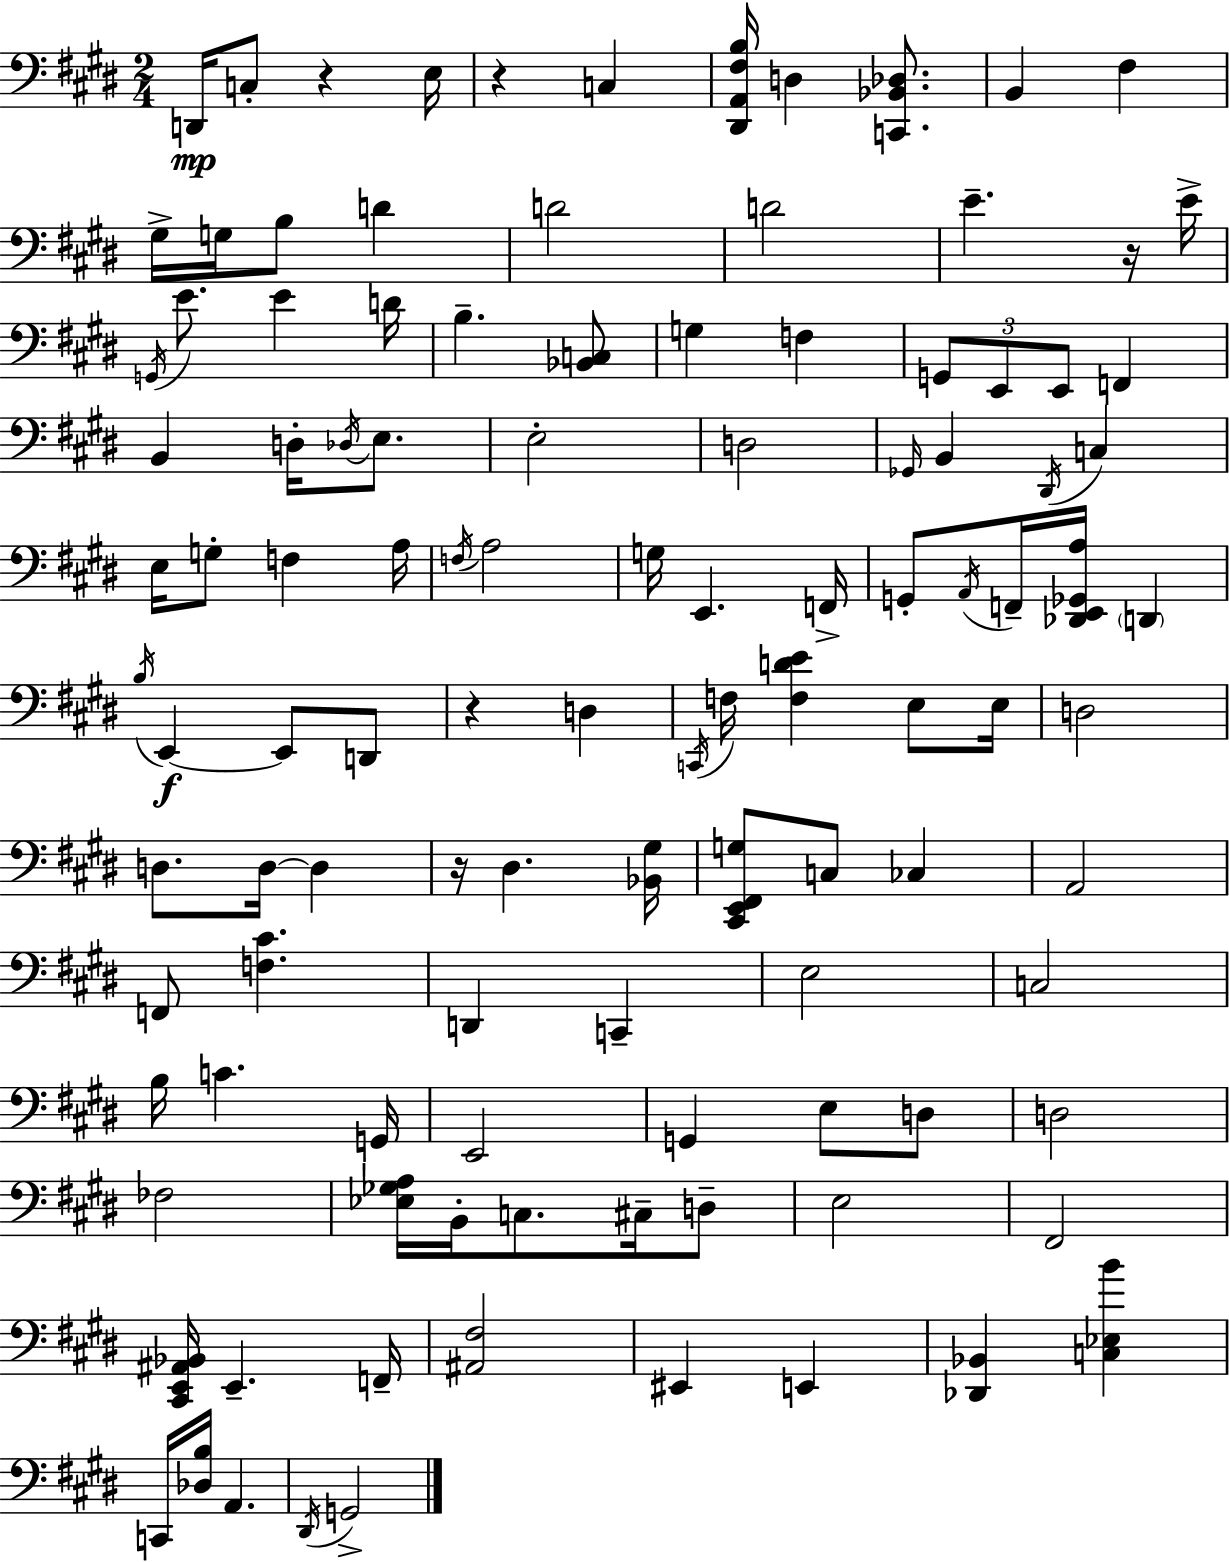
X:1
T:
M:2/4
L:1/8
K:E clef=bass
!mp!=D,,/2 .=C, z2 E,/2 | z2 =C,2 | [D,,A,,F,B,]/2 =D,2 [=C,,_B,,_D,]3/2 | B,,2 F,2 |
!accent!G,/2 =G,/2 B, =D2 | =D4 | =D4 | !tenuto!E3 z/2 !accent!E/2 |
{/=G,,/2} E3/2 E2 =D/2 | !tenuto!B,3 [_B,,=C,] | =G,2 =F,2 | (3=G,, E,, E,, =F,,2 |
B,,2 .=D,/2 {/_D,/2} E,3/2 | .E,4 | =D,4 | {_G,,/2} B,,2 {/D,,/2} =C,2 |
E,/2 .=G, =F,2 A,/2 | {/=F,/2} A,4 | =G,/2 E,,3 !accent!=F,,/2 | .=G,, {/A,,/2} !tenuto!=F,,/2 [_D,,E,,_G,,A,]/2 =D,,2 |
{/B,/2} !f!E,,2- E,, =D,, | z2 =D,2 | {/=C,,/2} =F,/2 [=F,=DE]2 E, E,/2 | =D,4 |
=D,3/2 =D,/2- =D,2 | z/2 D,3 [_B,,G,]/2 | [C,,E,,F,,=G,] =C, _C,2 | A,,4 |
=F,, [=F,C]3 | =D,,2 !tenuto!=C,,2 | E,4 | =C,4 |
B,/2 =C3 =G,,/2 | E,,4 | =G,,2 E, =D, | =D,4 |
_F,4 | [_E,_G,A,]/2 .B,,/2 =C,3/2 !tenuto!^C,/2 !tenuto!=D, | E,4 | F,,4 |
[C,,E,,^A,,_B,,]/2 !tenuto!E,,3 !tenuto!=F,,/2 | [^A,,F,]4 | ^E,,2 =E,,2 | [_D,,_B,,]2 [=C,_E,=B]2 |
=C,,/2 [_D,B,]/2 A,,3 | {/D,,/2} !accent!=G,,4 |]